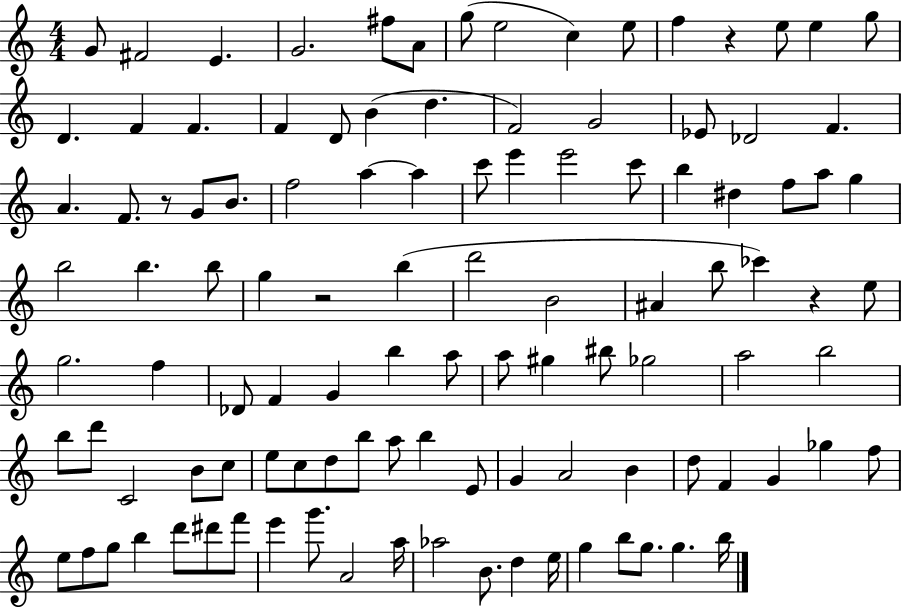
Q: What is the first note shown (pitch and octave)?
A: G4